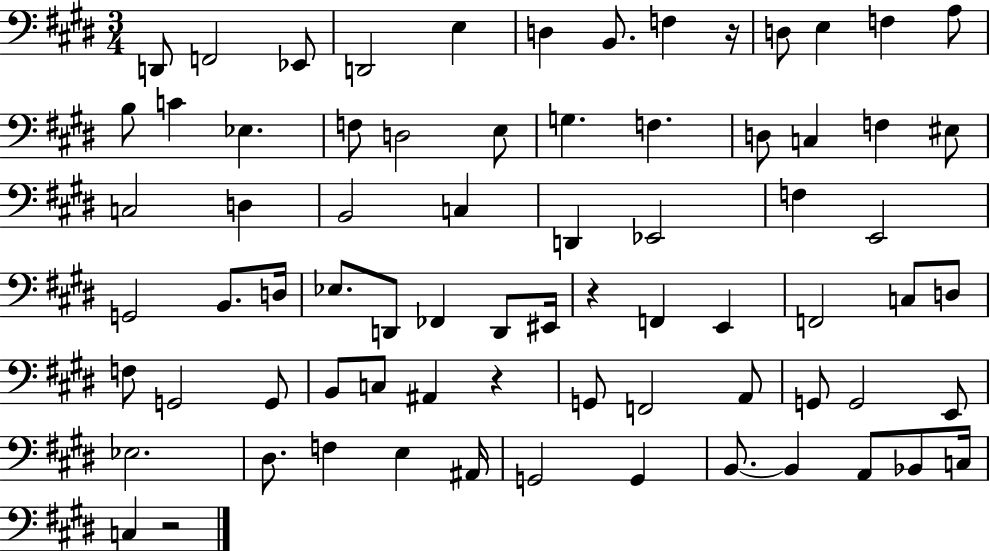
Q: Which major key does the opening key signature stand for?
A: E major